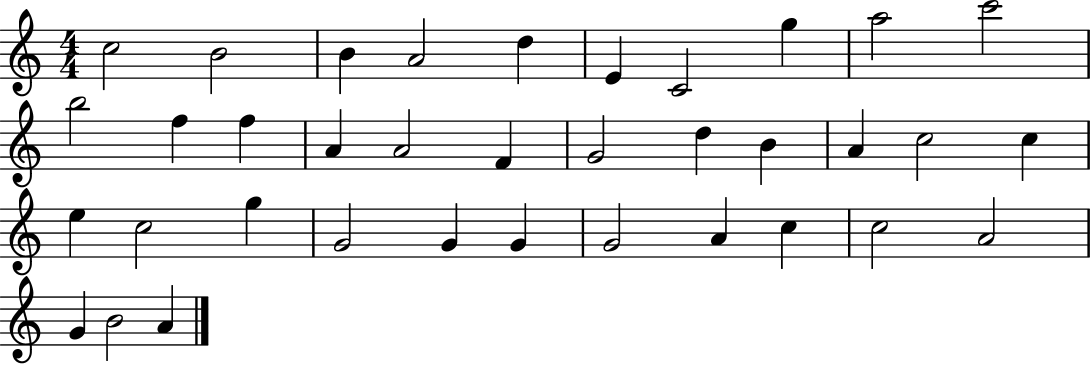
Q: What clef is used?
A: treble